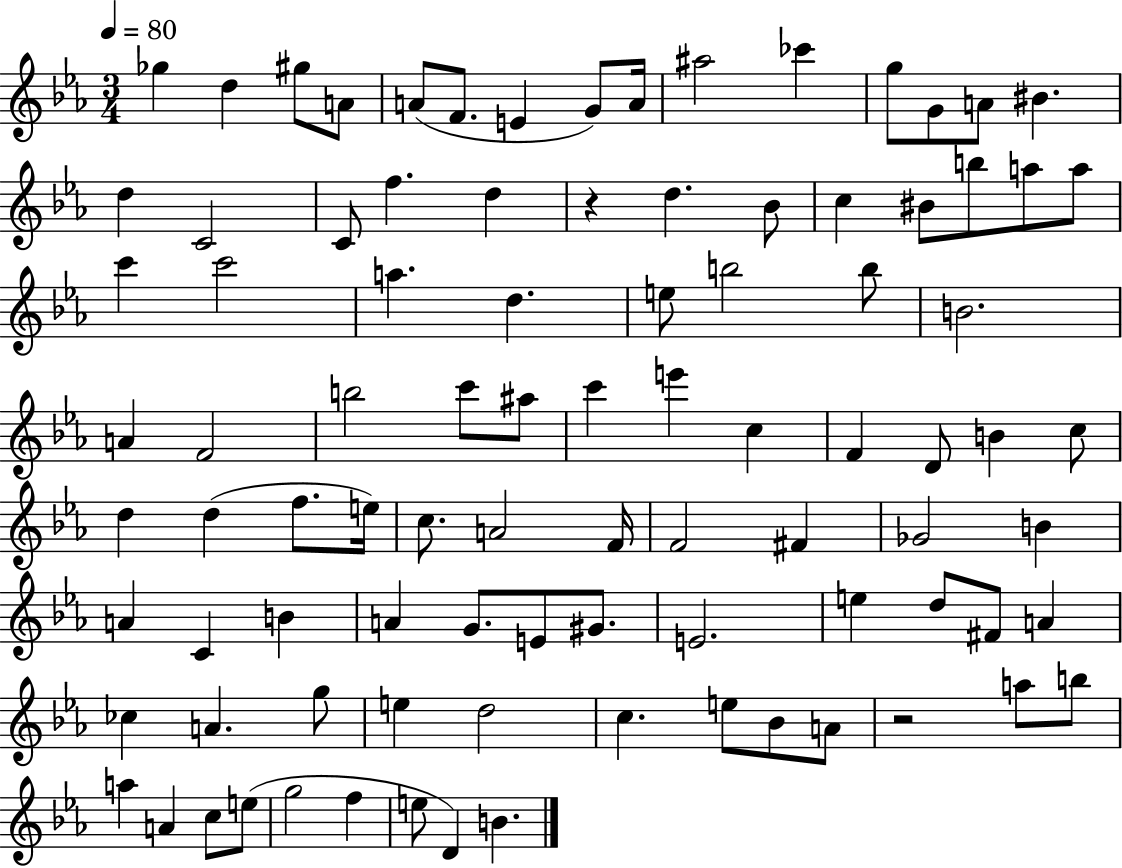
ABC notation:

X:1
T:
M:3/4
L:1/8
Q:1/4=80
K:Eb
_g2 d2 ^g =A | (=A F3/2 =E2 G) =A/2 | ^a4 _c'2 | g G =A ^B3 |
d2 C4 | C f3 d2 | z2 d3 B | c2 ^B =b =a =a |
c'2 c'4 | =a3 d3 | =e =b4 =b | =B6 |
=A2 F4 | =b4 c' ^a | c'2 =e'2 c2 | F2 D =B2 c |
d2 (d2 f3/2 =e/2) | c3/2 =A4 F/2 | F4 ^F2 | _G4 =B2 |
=A2 C2 =B2 | =A2 G3/2 =E ^G3/2 | =E6 | =e2 d ^F =A2 |
_c2 =A3 g | =e2 d4 | c3 =e B =A | z4 =a =b |
=a2 =A2 c (=e | g4 f2 | =e D2) =B3 |]